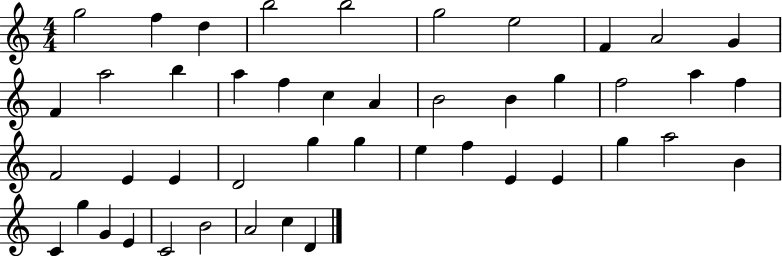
G5/h F5/q D5/q B5/h B5/h G5/h E5/h F4/q A4/h G4/q F4/q A5/h B5/q A5/q F5/q C5/q A4/q B4/h B4/q G5/q F5/h A5/q F5/q F4/h E4/q E4/q D4/h G5/q G5/q E5/q F5/q E4/q E4/q G5/q A5/h B4/q C4/q G5/q G4/q E4/q C4/h B4/h A4/h C5/q D4/q